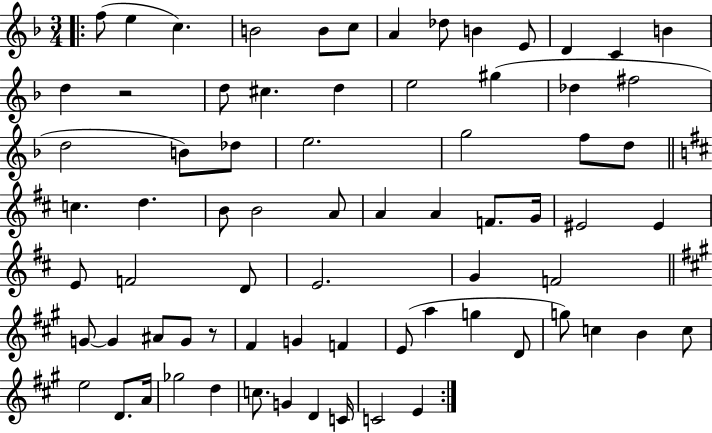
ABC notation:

X:1
T:
M:3/4
L:1/8
K:F
|: (f e2 c3) | =B4 =B c | A2 _d =B2 E | D2 C2 =B2 |
d2 z4 | d ^c3 d2 | e4 (^g2 | _d2 ^f4 |
d4 =B) _d | e6 | g4 f d ||
K:D
=c3 d3 | B B4 A | A2 A2 =F3/2 G/2 | ^E4 ^E2 |
E =F4 D | E6 | G2 =F4 ||
K:A
=G- =G2 ^A =G z | F2 =G2 =F2 | (E a2 =g2 D | =g) =c2 B2 =c |
e4 D3/2 A/2 | _g4 d2 | =c3/2 =G2 D2 =C/2 | =C4 E2 :|